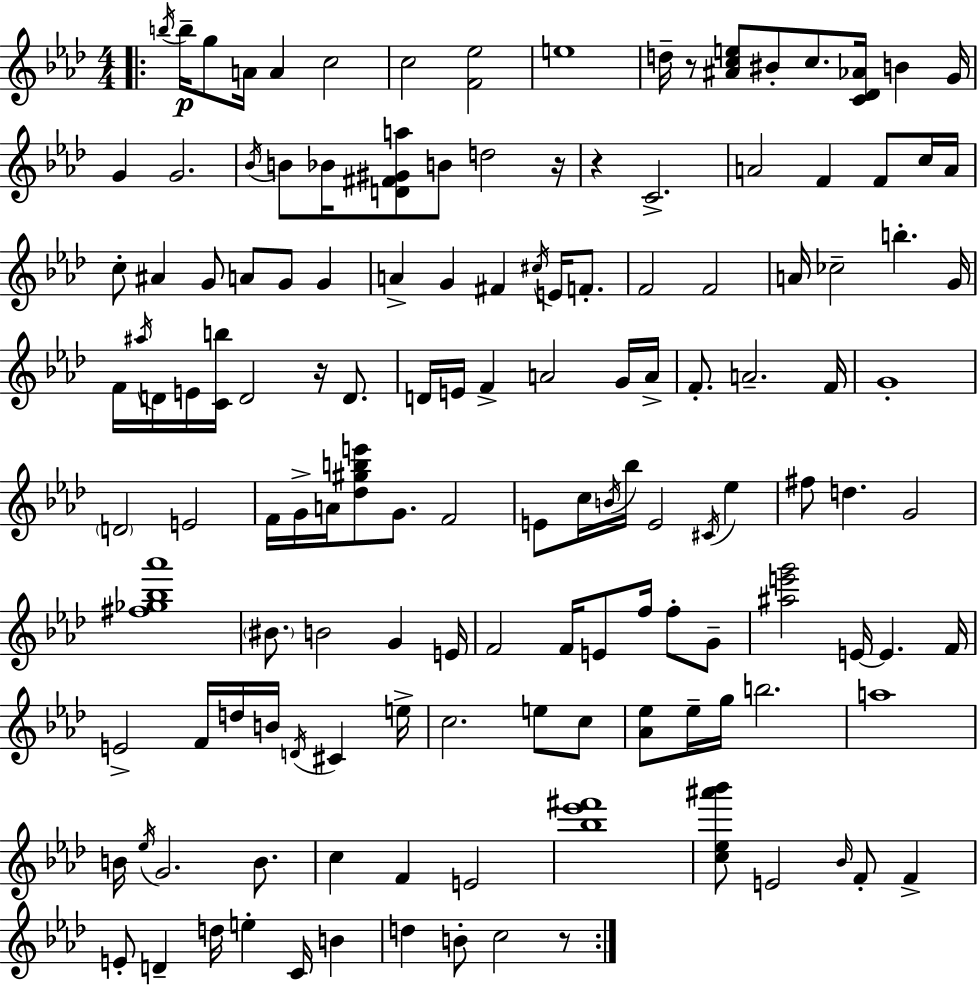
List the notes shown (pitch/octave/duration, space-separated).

{B5/s} B5/s G5/e A4/s A4/q C5/h C5/h [F4,Eb5]/h E5/w D5/s R/e [A#4,C5,E5]/e B#4/e C5/e. [C4,Db4,Ab4]/s B4/q G4/s G4/q G4/h. {Bb4/s} B4/e Bb4/s [D4,F#4,G#4,A5]/e B4/e D5/h R/s R/q C4/h. A4/h F4/q F4/e C5/s A4/s C5/e A#4/q G4/e A4/e G4/e G4/q A4/q G4/q F#4/q {C#5/s} E4/s F4/e. F4/h F4/h A4/s Cb5/h B5/q. G4/s F4/s {A#5/s} D4/s E4/s [C4,B5]/s D4/h R/s D4/e. D4/s E4/s F4/q A4/h G4/s A4/s F4/e. A4/h. F4/s G4/w D4/h E4/h F4/s G4/s A4/s [Db5,G#5,B5,E6]/e G4/e. F4/h E4/e C5/s {B4/s} Bb5/s E4/h {C#4/s} Eb5/q F#5/e D5/q. G4/h [F#5,Gb5,Bb5,Ab6]/w B#4/e. B4/h G4/q E4/s F4/h F4/s E4/e F5/s F5/e G4/e [A#5,E6,G6]/h E4/s E4/q. F4/s E4/h F4/s D5/s B4/s {D4/s} C#4/q E5/s C5/h. E5/e C5/e [Ab4,Eb5]/e Eb5/s G5/s B5/h. A5/w B4/s {Eb5/s} G4/h. B4/e. C5/q F4/q E4/h [Bb5,Eb6,F#6]/w [C5,Eb5,A#6,Bb6]/e E4/h {Bb4/s} F4/e F4/q E4/e D4/q D5/s E5/q C4/s B4/q D5/q B4/e C5/h R/e